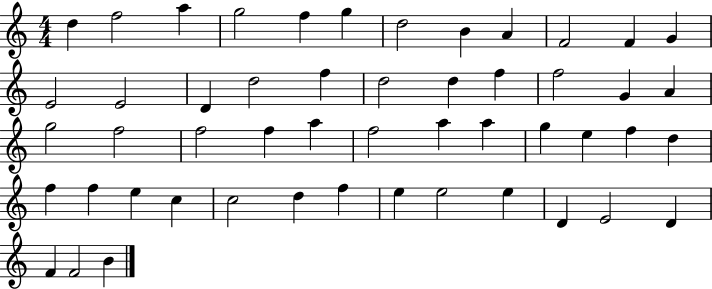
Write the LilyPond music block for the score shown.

{
  \clef treble
  \numericTimeSignature
  \time 4/4
  \key c \major
  d''4 f''2 a''4 | g''2 f''4 g''4 | d''2 b'4 a'4 | f'2 f'4 g'4 | \break e'2 e'2 | d'4 d''2 f''4 | d''2 d''4 f''4 | f''2 g'4 a'4 | \break g''2 f''2 | f''2 f''4 a''4 | f''2 a''4 a''4 | g''4 e''4 f''4 d''4 | \break f''4 f''4 e''4 c''4 | c''2 d''4 f''4 | e''4 e''2 e''4 | d'4 e'2 d'4 | \break f'4 f'2 b'4 | \bar "|."
}